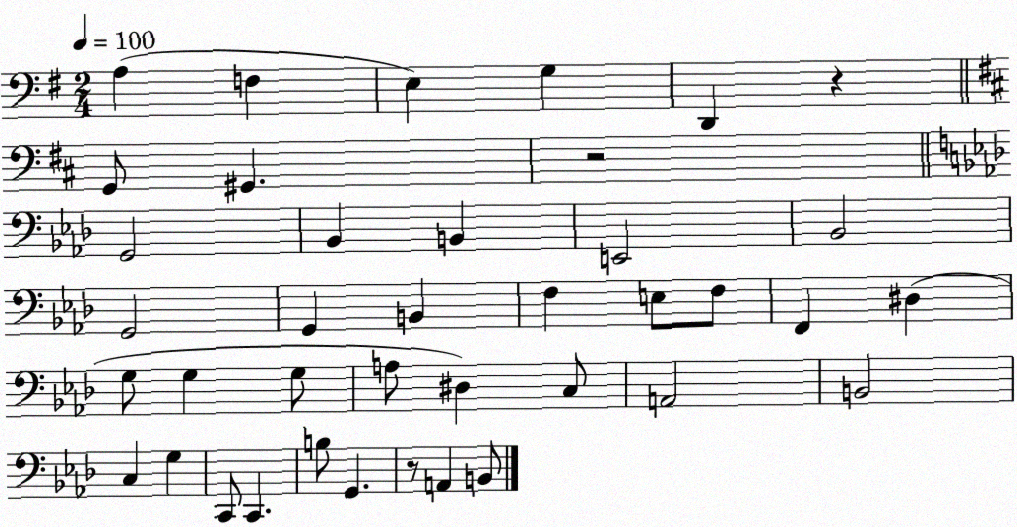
X:1
T:
M:2/4
L:1/8
Q:1/4=100
K:G clef=bass
(A,2 =F,2 | E,2) G,2 | D,,2 z2 ||
K:D clef=bass
G,, ^G,,3 | z4 ||
K:Ab clef=bass
G,,4 | B,,2 =B,,2 | =E,,4 | B,,4 |
G,,4 | G,,2 =B,,2 | F,2 =E, F, | F,,2 (^D,2 |
G, G,2 G, | =A, ^D,2) C, | =A,,4 | =B,,4 |
C,2 G,2 | C,, C,,3 | =B, G,,3 | z =A,,2 =B,, |]